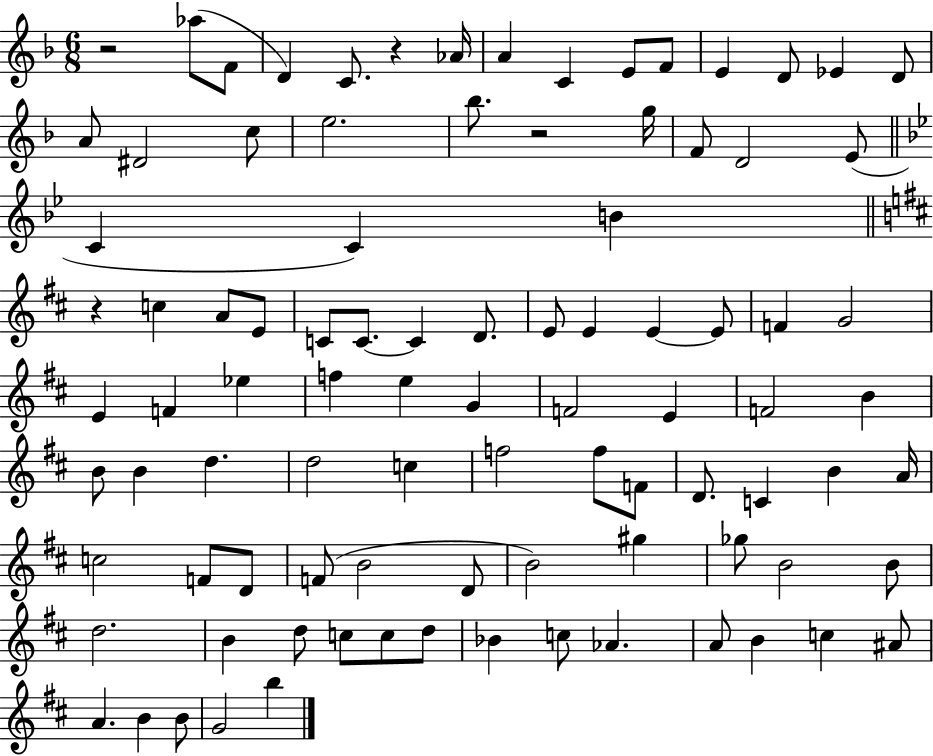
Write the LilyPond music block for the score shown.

{
  \clef treble
  \numericTimeSignature
  \time 6/8
  \key f \major
  r2 aes''8( f'8 | d'4) c'8. r4 aes'16 | a'4 c'4 e'8 f'8 | e'4 d'8 ees'4 d'8 | \break a'8 dis'2 c''8 | e''2. | bes''8. r2 g''16 | f'8 d'2 e'8( | \break \bar "||" \break \key g \minor c'4 c'4) b'4 | \bar "||" \break \key d \major r4 c''4 a'8 e'8 | c'8 c'8.~ c'4 d'8. | e'8 e'4 e'4~ e'8 | f'4 g'2 | \break e'4 f'4 ees''4 | f''4 e''4 g'4 | f'2 e'4 | f'2 b'4 | \break b'8 b'4 d''4. | d''2 c''4 | f''2 f''8 f'8 | d'8. c'4 b'4 a'16 | \break c''2 f'8 d'8 | f'8( b'2 d'8 | b'2) gis''4 | ges''8 b'2 b'8 | \break d''2. | b'4 d''8 c''8 c''8 d''8 | bes'4 c''8 aes'4. | a'8 b'4 c''4 ais'8 | \break a'4. b'4 b'8 | g'2 b''4 | \bar "|."
}